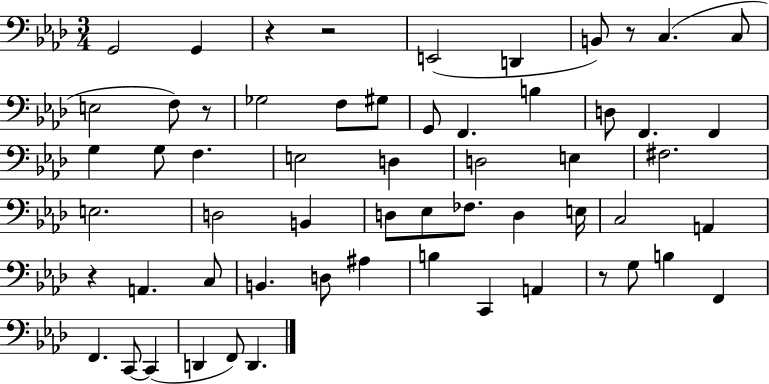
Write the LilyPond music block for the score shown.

{
  \clef bass
  \numericTimeSignature
  \time 3/4
  \key aes \major
  g,2 g,4 | r4 r2 | e,2( d,4 | b,8) r8 c4.( c8 | \break e2 f8) r8 | ges2 f8 gis8 | g,8 f,4. b4 | d8 f,4. f,4 | \break g4 g8 f4. | e2 d4 | d2 e4 | fis2. | \break e2. | d2 b,4 | d8 ees8 fes8. d4 e16 | c2 a,4 | \break r4 a,4. c8 | b,4. d8 ais4 | b4 c,4 a,4 | r8 g8 b4 f,4 | \break f,4. c,8~ c,4( | d,4 f,8) d,4. | \bar "|."
}